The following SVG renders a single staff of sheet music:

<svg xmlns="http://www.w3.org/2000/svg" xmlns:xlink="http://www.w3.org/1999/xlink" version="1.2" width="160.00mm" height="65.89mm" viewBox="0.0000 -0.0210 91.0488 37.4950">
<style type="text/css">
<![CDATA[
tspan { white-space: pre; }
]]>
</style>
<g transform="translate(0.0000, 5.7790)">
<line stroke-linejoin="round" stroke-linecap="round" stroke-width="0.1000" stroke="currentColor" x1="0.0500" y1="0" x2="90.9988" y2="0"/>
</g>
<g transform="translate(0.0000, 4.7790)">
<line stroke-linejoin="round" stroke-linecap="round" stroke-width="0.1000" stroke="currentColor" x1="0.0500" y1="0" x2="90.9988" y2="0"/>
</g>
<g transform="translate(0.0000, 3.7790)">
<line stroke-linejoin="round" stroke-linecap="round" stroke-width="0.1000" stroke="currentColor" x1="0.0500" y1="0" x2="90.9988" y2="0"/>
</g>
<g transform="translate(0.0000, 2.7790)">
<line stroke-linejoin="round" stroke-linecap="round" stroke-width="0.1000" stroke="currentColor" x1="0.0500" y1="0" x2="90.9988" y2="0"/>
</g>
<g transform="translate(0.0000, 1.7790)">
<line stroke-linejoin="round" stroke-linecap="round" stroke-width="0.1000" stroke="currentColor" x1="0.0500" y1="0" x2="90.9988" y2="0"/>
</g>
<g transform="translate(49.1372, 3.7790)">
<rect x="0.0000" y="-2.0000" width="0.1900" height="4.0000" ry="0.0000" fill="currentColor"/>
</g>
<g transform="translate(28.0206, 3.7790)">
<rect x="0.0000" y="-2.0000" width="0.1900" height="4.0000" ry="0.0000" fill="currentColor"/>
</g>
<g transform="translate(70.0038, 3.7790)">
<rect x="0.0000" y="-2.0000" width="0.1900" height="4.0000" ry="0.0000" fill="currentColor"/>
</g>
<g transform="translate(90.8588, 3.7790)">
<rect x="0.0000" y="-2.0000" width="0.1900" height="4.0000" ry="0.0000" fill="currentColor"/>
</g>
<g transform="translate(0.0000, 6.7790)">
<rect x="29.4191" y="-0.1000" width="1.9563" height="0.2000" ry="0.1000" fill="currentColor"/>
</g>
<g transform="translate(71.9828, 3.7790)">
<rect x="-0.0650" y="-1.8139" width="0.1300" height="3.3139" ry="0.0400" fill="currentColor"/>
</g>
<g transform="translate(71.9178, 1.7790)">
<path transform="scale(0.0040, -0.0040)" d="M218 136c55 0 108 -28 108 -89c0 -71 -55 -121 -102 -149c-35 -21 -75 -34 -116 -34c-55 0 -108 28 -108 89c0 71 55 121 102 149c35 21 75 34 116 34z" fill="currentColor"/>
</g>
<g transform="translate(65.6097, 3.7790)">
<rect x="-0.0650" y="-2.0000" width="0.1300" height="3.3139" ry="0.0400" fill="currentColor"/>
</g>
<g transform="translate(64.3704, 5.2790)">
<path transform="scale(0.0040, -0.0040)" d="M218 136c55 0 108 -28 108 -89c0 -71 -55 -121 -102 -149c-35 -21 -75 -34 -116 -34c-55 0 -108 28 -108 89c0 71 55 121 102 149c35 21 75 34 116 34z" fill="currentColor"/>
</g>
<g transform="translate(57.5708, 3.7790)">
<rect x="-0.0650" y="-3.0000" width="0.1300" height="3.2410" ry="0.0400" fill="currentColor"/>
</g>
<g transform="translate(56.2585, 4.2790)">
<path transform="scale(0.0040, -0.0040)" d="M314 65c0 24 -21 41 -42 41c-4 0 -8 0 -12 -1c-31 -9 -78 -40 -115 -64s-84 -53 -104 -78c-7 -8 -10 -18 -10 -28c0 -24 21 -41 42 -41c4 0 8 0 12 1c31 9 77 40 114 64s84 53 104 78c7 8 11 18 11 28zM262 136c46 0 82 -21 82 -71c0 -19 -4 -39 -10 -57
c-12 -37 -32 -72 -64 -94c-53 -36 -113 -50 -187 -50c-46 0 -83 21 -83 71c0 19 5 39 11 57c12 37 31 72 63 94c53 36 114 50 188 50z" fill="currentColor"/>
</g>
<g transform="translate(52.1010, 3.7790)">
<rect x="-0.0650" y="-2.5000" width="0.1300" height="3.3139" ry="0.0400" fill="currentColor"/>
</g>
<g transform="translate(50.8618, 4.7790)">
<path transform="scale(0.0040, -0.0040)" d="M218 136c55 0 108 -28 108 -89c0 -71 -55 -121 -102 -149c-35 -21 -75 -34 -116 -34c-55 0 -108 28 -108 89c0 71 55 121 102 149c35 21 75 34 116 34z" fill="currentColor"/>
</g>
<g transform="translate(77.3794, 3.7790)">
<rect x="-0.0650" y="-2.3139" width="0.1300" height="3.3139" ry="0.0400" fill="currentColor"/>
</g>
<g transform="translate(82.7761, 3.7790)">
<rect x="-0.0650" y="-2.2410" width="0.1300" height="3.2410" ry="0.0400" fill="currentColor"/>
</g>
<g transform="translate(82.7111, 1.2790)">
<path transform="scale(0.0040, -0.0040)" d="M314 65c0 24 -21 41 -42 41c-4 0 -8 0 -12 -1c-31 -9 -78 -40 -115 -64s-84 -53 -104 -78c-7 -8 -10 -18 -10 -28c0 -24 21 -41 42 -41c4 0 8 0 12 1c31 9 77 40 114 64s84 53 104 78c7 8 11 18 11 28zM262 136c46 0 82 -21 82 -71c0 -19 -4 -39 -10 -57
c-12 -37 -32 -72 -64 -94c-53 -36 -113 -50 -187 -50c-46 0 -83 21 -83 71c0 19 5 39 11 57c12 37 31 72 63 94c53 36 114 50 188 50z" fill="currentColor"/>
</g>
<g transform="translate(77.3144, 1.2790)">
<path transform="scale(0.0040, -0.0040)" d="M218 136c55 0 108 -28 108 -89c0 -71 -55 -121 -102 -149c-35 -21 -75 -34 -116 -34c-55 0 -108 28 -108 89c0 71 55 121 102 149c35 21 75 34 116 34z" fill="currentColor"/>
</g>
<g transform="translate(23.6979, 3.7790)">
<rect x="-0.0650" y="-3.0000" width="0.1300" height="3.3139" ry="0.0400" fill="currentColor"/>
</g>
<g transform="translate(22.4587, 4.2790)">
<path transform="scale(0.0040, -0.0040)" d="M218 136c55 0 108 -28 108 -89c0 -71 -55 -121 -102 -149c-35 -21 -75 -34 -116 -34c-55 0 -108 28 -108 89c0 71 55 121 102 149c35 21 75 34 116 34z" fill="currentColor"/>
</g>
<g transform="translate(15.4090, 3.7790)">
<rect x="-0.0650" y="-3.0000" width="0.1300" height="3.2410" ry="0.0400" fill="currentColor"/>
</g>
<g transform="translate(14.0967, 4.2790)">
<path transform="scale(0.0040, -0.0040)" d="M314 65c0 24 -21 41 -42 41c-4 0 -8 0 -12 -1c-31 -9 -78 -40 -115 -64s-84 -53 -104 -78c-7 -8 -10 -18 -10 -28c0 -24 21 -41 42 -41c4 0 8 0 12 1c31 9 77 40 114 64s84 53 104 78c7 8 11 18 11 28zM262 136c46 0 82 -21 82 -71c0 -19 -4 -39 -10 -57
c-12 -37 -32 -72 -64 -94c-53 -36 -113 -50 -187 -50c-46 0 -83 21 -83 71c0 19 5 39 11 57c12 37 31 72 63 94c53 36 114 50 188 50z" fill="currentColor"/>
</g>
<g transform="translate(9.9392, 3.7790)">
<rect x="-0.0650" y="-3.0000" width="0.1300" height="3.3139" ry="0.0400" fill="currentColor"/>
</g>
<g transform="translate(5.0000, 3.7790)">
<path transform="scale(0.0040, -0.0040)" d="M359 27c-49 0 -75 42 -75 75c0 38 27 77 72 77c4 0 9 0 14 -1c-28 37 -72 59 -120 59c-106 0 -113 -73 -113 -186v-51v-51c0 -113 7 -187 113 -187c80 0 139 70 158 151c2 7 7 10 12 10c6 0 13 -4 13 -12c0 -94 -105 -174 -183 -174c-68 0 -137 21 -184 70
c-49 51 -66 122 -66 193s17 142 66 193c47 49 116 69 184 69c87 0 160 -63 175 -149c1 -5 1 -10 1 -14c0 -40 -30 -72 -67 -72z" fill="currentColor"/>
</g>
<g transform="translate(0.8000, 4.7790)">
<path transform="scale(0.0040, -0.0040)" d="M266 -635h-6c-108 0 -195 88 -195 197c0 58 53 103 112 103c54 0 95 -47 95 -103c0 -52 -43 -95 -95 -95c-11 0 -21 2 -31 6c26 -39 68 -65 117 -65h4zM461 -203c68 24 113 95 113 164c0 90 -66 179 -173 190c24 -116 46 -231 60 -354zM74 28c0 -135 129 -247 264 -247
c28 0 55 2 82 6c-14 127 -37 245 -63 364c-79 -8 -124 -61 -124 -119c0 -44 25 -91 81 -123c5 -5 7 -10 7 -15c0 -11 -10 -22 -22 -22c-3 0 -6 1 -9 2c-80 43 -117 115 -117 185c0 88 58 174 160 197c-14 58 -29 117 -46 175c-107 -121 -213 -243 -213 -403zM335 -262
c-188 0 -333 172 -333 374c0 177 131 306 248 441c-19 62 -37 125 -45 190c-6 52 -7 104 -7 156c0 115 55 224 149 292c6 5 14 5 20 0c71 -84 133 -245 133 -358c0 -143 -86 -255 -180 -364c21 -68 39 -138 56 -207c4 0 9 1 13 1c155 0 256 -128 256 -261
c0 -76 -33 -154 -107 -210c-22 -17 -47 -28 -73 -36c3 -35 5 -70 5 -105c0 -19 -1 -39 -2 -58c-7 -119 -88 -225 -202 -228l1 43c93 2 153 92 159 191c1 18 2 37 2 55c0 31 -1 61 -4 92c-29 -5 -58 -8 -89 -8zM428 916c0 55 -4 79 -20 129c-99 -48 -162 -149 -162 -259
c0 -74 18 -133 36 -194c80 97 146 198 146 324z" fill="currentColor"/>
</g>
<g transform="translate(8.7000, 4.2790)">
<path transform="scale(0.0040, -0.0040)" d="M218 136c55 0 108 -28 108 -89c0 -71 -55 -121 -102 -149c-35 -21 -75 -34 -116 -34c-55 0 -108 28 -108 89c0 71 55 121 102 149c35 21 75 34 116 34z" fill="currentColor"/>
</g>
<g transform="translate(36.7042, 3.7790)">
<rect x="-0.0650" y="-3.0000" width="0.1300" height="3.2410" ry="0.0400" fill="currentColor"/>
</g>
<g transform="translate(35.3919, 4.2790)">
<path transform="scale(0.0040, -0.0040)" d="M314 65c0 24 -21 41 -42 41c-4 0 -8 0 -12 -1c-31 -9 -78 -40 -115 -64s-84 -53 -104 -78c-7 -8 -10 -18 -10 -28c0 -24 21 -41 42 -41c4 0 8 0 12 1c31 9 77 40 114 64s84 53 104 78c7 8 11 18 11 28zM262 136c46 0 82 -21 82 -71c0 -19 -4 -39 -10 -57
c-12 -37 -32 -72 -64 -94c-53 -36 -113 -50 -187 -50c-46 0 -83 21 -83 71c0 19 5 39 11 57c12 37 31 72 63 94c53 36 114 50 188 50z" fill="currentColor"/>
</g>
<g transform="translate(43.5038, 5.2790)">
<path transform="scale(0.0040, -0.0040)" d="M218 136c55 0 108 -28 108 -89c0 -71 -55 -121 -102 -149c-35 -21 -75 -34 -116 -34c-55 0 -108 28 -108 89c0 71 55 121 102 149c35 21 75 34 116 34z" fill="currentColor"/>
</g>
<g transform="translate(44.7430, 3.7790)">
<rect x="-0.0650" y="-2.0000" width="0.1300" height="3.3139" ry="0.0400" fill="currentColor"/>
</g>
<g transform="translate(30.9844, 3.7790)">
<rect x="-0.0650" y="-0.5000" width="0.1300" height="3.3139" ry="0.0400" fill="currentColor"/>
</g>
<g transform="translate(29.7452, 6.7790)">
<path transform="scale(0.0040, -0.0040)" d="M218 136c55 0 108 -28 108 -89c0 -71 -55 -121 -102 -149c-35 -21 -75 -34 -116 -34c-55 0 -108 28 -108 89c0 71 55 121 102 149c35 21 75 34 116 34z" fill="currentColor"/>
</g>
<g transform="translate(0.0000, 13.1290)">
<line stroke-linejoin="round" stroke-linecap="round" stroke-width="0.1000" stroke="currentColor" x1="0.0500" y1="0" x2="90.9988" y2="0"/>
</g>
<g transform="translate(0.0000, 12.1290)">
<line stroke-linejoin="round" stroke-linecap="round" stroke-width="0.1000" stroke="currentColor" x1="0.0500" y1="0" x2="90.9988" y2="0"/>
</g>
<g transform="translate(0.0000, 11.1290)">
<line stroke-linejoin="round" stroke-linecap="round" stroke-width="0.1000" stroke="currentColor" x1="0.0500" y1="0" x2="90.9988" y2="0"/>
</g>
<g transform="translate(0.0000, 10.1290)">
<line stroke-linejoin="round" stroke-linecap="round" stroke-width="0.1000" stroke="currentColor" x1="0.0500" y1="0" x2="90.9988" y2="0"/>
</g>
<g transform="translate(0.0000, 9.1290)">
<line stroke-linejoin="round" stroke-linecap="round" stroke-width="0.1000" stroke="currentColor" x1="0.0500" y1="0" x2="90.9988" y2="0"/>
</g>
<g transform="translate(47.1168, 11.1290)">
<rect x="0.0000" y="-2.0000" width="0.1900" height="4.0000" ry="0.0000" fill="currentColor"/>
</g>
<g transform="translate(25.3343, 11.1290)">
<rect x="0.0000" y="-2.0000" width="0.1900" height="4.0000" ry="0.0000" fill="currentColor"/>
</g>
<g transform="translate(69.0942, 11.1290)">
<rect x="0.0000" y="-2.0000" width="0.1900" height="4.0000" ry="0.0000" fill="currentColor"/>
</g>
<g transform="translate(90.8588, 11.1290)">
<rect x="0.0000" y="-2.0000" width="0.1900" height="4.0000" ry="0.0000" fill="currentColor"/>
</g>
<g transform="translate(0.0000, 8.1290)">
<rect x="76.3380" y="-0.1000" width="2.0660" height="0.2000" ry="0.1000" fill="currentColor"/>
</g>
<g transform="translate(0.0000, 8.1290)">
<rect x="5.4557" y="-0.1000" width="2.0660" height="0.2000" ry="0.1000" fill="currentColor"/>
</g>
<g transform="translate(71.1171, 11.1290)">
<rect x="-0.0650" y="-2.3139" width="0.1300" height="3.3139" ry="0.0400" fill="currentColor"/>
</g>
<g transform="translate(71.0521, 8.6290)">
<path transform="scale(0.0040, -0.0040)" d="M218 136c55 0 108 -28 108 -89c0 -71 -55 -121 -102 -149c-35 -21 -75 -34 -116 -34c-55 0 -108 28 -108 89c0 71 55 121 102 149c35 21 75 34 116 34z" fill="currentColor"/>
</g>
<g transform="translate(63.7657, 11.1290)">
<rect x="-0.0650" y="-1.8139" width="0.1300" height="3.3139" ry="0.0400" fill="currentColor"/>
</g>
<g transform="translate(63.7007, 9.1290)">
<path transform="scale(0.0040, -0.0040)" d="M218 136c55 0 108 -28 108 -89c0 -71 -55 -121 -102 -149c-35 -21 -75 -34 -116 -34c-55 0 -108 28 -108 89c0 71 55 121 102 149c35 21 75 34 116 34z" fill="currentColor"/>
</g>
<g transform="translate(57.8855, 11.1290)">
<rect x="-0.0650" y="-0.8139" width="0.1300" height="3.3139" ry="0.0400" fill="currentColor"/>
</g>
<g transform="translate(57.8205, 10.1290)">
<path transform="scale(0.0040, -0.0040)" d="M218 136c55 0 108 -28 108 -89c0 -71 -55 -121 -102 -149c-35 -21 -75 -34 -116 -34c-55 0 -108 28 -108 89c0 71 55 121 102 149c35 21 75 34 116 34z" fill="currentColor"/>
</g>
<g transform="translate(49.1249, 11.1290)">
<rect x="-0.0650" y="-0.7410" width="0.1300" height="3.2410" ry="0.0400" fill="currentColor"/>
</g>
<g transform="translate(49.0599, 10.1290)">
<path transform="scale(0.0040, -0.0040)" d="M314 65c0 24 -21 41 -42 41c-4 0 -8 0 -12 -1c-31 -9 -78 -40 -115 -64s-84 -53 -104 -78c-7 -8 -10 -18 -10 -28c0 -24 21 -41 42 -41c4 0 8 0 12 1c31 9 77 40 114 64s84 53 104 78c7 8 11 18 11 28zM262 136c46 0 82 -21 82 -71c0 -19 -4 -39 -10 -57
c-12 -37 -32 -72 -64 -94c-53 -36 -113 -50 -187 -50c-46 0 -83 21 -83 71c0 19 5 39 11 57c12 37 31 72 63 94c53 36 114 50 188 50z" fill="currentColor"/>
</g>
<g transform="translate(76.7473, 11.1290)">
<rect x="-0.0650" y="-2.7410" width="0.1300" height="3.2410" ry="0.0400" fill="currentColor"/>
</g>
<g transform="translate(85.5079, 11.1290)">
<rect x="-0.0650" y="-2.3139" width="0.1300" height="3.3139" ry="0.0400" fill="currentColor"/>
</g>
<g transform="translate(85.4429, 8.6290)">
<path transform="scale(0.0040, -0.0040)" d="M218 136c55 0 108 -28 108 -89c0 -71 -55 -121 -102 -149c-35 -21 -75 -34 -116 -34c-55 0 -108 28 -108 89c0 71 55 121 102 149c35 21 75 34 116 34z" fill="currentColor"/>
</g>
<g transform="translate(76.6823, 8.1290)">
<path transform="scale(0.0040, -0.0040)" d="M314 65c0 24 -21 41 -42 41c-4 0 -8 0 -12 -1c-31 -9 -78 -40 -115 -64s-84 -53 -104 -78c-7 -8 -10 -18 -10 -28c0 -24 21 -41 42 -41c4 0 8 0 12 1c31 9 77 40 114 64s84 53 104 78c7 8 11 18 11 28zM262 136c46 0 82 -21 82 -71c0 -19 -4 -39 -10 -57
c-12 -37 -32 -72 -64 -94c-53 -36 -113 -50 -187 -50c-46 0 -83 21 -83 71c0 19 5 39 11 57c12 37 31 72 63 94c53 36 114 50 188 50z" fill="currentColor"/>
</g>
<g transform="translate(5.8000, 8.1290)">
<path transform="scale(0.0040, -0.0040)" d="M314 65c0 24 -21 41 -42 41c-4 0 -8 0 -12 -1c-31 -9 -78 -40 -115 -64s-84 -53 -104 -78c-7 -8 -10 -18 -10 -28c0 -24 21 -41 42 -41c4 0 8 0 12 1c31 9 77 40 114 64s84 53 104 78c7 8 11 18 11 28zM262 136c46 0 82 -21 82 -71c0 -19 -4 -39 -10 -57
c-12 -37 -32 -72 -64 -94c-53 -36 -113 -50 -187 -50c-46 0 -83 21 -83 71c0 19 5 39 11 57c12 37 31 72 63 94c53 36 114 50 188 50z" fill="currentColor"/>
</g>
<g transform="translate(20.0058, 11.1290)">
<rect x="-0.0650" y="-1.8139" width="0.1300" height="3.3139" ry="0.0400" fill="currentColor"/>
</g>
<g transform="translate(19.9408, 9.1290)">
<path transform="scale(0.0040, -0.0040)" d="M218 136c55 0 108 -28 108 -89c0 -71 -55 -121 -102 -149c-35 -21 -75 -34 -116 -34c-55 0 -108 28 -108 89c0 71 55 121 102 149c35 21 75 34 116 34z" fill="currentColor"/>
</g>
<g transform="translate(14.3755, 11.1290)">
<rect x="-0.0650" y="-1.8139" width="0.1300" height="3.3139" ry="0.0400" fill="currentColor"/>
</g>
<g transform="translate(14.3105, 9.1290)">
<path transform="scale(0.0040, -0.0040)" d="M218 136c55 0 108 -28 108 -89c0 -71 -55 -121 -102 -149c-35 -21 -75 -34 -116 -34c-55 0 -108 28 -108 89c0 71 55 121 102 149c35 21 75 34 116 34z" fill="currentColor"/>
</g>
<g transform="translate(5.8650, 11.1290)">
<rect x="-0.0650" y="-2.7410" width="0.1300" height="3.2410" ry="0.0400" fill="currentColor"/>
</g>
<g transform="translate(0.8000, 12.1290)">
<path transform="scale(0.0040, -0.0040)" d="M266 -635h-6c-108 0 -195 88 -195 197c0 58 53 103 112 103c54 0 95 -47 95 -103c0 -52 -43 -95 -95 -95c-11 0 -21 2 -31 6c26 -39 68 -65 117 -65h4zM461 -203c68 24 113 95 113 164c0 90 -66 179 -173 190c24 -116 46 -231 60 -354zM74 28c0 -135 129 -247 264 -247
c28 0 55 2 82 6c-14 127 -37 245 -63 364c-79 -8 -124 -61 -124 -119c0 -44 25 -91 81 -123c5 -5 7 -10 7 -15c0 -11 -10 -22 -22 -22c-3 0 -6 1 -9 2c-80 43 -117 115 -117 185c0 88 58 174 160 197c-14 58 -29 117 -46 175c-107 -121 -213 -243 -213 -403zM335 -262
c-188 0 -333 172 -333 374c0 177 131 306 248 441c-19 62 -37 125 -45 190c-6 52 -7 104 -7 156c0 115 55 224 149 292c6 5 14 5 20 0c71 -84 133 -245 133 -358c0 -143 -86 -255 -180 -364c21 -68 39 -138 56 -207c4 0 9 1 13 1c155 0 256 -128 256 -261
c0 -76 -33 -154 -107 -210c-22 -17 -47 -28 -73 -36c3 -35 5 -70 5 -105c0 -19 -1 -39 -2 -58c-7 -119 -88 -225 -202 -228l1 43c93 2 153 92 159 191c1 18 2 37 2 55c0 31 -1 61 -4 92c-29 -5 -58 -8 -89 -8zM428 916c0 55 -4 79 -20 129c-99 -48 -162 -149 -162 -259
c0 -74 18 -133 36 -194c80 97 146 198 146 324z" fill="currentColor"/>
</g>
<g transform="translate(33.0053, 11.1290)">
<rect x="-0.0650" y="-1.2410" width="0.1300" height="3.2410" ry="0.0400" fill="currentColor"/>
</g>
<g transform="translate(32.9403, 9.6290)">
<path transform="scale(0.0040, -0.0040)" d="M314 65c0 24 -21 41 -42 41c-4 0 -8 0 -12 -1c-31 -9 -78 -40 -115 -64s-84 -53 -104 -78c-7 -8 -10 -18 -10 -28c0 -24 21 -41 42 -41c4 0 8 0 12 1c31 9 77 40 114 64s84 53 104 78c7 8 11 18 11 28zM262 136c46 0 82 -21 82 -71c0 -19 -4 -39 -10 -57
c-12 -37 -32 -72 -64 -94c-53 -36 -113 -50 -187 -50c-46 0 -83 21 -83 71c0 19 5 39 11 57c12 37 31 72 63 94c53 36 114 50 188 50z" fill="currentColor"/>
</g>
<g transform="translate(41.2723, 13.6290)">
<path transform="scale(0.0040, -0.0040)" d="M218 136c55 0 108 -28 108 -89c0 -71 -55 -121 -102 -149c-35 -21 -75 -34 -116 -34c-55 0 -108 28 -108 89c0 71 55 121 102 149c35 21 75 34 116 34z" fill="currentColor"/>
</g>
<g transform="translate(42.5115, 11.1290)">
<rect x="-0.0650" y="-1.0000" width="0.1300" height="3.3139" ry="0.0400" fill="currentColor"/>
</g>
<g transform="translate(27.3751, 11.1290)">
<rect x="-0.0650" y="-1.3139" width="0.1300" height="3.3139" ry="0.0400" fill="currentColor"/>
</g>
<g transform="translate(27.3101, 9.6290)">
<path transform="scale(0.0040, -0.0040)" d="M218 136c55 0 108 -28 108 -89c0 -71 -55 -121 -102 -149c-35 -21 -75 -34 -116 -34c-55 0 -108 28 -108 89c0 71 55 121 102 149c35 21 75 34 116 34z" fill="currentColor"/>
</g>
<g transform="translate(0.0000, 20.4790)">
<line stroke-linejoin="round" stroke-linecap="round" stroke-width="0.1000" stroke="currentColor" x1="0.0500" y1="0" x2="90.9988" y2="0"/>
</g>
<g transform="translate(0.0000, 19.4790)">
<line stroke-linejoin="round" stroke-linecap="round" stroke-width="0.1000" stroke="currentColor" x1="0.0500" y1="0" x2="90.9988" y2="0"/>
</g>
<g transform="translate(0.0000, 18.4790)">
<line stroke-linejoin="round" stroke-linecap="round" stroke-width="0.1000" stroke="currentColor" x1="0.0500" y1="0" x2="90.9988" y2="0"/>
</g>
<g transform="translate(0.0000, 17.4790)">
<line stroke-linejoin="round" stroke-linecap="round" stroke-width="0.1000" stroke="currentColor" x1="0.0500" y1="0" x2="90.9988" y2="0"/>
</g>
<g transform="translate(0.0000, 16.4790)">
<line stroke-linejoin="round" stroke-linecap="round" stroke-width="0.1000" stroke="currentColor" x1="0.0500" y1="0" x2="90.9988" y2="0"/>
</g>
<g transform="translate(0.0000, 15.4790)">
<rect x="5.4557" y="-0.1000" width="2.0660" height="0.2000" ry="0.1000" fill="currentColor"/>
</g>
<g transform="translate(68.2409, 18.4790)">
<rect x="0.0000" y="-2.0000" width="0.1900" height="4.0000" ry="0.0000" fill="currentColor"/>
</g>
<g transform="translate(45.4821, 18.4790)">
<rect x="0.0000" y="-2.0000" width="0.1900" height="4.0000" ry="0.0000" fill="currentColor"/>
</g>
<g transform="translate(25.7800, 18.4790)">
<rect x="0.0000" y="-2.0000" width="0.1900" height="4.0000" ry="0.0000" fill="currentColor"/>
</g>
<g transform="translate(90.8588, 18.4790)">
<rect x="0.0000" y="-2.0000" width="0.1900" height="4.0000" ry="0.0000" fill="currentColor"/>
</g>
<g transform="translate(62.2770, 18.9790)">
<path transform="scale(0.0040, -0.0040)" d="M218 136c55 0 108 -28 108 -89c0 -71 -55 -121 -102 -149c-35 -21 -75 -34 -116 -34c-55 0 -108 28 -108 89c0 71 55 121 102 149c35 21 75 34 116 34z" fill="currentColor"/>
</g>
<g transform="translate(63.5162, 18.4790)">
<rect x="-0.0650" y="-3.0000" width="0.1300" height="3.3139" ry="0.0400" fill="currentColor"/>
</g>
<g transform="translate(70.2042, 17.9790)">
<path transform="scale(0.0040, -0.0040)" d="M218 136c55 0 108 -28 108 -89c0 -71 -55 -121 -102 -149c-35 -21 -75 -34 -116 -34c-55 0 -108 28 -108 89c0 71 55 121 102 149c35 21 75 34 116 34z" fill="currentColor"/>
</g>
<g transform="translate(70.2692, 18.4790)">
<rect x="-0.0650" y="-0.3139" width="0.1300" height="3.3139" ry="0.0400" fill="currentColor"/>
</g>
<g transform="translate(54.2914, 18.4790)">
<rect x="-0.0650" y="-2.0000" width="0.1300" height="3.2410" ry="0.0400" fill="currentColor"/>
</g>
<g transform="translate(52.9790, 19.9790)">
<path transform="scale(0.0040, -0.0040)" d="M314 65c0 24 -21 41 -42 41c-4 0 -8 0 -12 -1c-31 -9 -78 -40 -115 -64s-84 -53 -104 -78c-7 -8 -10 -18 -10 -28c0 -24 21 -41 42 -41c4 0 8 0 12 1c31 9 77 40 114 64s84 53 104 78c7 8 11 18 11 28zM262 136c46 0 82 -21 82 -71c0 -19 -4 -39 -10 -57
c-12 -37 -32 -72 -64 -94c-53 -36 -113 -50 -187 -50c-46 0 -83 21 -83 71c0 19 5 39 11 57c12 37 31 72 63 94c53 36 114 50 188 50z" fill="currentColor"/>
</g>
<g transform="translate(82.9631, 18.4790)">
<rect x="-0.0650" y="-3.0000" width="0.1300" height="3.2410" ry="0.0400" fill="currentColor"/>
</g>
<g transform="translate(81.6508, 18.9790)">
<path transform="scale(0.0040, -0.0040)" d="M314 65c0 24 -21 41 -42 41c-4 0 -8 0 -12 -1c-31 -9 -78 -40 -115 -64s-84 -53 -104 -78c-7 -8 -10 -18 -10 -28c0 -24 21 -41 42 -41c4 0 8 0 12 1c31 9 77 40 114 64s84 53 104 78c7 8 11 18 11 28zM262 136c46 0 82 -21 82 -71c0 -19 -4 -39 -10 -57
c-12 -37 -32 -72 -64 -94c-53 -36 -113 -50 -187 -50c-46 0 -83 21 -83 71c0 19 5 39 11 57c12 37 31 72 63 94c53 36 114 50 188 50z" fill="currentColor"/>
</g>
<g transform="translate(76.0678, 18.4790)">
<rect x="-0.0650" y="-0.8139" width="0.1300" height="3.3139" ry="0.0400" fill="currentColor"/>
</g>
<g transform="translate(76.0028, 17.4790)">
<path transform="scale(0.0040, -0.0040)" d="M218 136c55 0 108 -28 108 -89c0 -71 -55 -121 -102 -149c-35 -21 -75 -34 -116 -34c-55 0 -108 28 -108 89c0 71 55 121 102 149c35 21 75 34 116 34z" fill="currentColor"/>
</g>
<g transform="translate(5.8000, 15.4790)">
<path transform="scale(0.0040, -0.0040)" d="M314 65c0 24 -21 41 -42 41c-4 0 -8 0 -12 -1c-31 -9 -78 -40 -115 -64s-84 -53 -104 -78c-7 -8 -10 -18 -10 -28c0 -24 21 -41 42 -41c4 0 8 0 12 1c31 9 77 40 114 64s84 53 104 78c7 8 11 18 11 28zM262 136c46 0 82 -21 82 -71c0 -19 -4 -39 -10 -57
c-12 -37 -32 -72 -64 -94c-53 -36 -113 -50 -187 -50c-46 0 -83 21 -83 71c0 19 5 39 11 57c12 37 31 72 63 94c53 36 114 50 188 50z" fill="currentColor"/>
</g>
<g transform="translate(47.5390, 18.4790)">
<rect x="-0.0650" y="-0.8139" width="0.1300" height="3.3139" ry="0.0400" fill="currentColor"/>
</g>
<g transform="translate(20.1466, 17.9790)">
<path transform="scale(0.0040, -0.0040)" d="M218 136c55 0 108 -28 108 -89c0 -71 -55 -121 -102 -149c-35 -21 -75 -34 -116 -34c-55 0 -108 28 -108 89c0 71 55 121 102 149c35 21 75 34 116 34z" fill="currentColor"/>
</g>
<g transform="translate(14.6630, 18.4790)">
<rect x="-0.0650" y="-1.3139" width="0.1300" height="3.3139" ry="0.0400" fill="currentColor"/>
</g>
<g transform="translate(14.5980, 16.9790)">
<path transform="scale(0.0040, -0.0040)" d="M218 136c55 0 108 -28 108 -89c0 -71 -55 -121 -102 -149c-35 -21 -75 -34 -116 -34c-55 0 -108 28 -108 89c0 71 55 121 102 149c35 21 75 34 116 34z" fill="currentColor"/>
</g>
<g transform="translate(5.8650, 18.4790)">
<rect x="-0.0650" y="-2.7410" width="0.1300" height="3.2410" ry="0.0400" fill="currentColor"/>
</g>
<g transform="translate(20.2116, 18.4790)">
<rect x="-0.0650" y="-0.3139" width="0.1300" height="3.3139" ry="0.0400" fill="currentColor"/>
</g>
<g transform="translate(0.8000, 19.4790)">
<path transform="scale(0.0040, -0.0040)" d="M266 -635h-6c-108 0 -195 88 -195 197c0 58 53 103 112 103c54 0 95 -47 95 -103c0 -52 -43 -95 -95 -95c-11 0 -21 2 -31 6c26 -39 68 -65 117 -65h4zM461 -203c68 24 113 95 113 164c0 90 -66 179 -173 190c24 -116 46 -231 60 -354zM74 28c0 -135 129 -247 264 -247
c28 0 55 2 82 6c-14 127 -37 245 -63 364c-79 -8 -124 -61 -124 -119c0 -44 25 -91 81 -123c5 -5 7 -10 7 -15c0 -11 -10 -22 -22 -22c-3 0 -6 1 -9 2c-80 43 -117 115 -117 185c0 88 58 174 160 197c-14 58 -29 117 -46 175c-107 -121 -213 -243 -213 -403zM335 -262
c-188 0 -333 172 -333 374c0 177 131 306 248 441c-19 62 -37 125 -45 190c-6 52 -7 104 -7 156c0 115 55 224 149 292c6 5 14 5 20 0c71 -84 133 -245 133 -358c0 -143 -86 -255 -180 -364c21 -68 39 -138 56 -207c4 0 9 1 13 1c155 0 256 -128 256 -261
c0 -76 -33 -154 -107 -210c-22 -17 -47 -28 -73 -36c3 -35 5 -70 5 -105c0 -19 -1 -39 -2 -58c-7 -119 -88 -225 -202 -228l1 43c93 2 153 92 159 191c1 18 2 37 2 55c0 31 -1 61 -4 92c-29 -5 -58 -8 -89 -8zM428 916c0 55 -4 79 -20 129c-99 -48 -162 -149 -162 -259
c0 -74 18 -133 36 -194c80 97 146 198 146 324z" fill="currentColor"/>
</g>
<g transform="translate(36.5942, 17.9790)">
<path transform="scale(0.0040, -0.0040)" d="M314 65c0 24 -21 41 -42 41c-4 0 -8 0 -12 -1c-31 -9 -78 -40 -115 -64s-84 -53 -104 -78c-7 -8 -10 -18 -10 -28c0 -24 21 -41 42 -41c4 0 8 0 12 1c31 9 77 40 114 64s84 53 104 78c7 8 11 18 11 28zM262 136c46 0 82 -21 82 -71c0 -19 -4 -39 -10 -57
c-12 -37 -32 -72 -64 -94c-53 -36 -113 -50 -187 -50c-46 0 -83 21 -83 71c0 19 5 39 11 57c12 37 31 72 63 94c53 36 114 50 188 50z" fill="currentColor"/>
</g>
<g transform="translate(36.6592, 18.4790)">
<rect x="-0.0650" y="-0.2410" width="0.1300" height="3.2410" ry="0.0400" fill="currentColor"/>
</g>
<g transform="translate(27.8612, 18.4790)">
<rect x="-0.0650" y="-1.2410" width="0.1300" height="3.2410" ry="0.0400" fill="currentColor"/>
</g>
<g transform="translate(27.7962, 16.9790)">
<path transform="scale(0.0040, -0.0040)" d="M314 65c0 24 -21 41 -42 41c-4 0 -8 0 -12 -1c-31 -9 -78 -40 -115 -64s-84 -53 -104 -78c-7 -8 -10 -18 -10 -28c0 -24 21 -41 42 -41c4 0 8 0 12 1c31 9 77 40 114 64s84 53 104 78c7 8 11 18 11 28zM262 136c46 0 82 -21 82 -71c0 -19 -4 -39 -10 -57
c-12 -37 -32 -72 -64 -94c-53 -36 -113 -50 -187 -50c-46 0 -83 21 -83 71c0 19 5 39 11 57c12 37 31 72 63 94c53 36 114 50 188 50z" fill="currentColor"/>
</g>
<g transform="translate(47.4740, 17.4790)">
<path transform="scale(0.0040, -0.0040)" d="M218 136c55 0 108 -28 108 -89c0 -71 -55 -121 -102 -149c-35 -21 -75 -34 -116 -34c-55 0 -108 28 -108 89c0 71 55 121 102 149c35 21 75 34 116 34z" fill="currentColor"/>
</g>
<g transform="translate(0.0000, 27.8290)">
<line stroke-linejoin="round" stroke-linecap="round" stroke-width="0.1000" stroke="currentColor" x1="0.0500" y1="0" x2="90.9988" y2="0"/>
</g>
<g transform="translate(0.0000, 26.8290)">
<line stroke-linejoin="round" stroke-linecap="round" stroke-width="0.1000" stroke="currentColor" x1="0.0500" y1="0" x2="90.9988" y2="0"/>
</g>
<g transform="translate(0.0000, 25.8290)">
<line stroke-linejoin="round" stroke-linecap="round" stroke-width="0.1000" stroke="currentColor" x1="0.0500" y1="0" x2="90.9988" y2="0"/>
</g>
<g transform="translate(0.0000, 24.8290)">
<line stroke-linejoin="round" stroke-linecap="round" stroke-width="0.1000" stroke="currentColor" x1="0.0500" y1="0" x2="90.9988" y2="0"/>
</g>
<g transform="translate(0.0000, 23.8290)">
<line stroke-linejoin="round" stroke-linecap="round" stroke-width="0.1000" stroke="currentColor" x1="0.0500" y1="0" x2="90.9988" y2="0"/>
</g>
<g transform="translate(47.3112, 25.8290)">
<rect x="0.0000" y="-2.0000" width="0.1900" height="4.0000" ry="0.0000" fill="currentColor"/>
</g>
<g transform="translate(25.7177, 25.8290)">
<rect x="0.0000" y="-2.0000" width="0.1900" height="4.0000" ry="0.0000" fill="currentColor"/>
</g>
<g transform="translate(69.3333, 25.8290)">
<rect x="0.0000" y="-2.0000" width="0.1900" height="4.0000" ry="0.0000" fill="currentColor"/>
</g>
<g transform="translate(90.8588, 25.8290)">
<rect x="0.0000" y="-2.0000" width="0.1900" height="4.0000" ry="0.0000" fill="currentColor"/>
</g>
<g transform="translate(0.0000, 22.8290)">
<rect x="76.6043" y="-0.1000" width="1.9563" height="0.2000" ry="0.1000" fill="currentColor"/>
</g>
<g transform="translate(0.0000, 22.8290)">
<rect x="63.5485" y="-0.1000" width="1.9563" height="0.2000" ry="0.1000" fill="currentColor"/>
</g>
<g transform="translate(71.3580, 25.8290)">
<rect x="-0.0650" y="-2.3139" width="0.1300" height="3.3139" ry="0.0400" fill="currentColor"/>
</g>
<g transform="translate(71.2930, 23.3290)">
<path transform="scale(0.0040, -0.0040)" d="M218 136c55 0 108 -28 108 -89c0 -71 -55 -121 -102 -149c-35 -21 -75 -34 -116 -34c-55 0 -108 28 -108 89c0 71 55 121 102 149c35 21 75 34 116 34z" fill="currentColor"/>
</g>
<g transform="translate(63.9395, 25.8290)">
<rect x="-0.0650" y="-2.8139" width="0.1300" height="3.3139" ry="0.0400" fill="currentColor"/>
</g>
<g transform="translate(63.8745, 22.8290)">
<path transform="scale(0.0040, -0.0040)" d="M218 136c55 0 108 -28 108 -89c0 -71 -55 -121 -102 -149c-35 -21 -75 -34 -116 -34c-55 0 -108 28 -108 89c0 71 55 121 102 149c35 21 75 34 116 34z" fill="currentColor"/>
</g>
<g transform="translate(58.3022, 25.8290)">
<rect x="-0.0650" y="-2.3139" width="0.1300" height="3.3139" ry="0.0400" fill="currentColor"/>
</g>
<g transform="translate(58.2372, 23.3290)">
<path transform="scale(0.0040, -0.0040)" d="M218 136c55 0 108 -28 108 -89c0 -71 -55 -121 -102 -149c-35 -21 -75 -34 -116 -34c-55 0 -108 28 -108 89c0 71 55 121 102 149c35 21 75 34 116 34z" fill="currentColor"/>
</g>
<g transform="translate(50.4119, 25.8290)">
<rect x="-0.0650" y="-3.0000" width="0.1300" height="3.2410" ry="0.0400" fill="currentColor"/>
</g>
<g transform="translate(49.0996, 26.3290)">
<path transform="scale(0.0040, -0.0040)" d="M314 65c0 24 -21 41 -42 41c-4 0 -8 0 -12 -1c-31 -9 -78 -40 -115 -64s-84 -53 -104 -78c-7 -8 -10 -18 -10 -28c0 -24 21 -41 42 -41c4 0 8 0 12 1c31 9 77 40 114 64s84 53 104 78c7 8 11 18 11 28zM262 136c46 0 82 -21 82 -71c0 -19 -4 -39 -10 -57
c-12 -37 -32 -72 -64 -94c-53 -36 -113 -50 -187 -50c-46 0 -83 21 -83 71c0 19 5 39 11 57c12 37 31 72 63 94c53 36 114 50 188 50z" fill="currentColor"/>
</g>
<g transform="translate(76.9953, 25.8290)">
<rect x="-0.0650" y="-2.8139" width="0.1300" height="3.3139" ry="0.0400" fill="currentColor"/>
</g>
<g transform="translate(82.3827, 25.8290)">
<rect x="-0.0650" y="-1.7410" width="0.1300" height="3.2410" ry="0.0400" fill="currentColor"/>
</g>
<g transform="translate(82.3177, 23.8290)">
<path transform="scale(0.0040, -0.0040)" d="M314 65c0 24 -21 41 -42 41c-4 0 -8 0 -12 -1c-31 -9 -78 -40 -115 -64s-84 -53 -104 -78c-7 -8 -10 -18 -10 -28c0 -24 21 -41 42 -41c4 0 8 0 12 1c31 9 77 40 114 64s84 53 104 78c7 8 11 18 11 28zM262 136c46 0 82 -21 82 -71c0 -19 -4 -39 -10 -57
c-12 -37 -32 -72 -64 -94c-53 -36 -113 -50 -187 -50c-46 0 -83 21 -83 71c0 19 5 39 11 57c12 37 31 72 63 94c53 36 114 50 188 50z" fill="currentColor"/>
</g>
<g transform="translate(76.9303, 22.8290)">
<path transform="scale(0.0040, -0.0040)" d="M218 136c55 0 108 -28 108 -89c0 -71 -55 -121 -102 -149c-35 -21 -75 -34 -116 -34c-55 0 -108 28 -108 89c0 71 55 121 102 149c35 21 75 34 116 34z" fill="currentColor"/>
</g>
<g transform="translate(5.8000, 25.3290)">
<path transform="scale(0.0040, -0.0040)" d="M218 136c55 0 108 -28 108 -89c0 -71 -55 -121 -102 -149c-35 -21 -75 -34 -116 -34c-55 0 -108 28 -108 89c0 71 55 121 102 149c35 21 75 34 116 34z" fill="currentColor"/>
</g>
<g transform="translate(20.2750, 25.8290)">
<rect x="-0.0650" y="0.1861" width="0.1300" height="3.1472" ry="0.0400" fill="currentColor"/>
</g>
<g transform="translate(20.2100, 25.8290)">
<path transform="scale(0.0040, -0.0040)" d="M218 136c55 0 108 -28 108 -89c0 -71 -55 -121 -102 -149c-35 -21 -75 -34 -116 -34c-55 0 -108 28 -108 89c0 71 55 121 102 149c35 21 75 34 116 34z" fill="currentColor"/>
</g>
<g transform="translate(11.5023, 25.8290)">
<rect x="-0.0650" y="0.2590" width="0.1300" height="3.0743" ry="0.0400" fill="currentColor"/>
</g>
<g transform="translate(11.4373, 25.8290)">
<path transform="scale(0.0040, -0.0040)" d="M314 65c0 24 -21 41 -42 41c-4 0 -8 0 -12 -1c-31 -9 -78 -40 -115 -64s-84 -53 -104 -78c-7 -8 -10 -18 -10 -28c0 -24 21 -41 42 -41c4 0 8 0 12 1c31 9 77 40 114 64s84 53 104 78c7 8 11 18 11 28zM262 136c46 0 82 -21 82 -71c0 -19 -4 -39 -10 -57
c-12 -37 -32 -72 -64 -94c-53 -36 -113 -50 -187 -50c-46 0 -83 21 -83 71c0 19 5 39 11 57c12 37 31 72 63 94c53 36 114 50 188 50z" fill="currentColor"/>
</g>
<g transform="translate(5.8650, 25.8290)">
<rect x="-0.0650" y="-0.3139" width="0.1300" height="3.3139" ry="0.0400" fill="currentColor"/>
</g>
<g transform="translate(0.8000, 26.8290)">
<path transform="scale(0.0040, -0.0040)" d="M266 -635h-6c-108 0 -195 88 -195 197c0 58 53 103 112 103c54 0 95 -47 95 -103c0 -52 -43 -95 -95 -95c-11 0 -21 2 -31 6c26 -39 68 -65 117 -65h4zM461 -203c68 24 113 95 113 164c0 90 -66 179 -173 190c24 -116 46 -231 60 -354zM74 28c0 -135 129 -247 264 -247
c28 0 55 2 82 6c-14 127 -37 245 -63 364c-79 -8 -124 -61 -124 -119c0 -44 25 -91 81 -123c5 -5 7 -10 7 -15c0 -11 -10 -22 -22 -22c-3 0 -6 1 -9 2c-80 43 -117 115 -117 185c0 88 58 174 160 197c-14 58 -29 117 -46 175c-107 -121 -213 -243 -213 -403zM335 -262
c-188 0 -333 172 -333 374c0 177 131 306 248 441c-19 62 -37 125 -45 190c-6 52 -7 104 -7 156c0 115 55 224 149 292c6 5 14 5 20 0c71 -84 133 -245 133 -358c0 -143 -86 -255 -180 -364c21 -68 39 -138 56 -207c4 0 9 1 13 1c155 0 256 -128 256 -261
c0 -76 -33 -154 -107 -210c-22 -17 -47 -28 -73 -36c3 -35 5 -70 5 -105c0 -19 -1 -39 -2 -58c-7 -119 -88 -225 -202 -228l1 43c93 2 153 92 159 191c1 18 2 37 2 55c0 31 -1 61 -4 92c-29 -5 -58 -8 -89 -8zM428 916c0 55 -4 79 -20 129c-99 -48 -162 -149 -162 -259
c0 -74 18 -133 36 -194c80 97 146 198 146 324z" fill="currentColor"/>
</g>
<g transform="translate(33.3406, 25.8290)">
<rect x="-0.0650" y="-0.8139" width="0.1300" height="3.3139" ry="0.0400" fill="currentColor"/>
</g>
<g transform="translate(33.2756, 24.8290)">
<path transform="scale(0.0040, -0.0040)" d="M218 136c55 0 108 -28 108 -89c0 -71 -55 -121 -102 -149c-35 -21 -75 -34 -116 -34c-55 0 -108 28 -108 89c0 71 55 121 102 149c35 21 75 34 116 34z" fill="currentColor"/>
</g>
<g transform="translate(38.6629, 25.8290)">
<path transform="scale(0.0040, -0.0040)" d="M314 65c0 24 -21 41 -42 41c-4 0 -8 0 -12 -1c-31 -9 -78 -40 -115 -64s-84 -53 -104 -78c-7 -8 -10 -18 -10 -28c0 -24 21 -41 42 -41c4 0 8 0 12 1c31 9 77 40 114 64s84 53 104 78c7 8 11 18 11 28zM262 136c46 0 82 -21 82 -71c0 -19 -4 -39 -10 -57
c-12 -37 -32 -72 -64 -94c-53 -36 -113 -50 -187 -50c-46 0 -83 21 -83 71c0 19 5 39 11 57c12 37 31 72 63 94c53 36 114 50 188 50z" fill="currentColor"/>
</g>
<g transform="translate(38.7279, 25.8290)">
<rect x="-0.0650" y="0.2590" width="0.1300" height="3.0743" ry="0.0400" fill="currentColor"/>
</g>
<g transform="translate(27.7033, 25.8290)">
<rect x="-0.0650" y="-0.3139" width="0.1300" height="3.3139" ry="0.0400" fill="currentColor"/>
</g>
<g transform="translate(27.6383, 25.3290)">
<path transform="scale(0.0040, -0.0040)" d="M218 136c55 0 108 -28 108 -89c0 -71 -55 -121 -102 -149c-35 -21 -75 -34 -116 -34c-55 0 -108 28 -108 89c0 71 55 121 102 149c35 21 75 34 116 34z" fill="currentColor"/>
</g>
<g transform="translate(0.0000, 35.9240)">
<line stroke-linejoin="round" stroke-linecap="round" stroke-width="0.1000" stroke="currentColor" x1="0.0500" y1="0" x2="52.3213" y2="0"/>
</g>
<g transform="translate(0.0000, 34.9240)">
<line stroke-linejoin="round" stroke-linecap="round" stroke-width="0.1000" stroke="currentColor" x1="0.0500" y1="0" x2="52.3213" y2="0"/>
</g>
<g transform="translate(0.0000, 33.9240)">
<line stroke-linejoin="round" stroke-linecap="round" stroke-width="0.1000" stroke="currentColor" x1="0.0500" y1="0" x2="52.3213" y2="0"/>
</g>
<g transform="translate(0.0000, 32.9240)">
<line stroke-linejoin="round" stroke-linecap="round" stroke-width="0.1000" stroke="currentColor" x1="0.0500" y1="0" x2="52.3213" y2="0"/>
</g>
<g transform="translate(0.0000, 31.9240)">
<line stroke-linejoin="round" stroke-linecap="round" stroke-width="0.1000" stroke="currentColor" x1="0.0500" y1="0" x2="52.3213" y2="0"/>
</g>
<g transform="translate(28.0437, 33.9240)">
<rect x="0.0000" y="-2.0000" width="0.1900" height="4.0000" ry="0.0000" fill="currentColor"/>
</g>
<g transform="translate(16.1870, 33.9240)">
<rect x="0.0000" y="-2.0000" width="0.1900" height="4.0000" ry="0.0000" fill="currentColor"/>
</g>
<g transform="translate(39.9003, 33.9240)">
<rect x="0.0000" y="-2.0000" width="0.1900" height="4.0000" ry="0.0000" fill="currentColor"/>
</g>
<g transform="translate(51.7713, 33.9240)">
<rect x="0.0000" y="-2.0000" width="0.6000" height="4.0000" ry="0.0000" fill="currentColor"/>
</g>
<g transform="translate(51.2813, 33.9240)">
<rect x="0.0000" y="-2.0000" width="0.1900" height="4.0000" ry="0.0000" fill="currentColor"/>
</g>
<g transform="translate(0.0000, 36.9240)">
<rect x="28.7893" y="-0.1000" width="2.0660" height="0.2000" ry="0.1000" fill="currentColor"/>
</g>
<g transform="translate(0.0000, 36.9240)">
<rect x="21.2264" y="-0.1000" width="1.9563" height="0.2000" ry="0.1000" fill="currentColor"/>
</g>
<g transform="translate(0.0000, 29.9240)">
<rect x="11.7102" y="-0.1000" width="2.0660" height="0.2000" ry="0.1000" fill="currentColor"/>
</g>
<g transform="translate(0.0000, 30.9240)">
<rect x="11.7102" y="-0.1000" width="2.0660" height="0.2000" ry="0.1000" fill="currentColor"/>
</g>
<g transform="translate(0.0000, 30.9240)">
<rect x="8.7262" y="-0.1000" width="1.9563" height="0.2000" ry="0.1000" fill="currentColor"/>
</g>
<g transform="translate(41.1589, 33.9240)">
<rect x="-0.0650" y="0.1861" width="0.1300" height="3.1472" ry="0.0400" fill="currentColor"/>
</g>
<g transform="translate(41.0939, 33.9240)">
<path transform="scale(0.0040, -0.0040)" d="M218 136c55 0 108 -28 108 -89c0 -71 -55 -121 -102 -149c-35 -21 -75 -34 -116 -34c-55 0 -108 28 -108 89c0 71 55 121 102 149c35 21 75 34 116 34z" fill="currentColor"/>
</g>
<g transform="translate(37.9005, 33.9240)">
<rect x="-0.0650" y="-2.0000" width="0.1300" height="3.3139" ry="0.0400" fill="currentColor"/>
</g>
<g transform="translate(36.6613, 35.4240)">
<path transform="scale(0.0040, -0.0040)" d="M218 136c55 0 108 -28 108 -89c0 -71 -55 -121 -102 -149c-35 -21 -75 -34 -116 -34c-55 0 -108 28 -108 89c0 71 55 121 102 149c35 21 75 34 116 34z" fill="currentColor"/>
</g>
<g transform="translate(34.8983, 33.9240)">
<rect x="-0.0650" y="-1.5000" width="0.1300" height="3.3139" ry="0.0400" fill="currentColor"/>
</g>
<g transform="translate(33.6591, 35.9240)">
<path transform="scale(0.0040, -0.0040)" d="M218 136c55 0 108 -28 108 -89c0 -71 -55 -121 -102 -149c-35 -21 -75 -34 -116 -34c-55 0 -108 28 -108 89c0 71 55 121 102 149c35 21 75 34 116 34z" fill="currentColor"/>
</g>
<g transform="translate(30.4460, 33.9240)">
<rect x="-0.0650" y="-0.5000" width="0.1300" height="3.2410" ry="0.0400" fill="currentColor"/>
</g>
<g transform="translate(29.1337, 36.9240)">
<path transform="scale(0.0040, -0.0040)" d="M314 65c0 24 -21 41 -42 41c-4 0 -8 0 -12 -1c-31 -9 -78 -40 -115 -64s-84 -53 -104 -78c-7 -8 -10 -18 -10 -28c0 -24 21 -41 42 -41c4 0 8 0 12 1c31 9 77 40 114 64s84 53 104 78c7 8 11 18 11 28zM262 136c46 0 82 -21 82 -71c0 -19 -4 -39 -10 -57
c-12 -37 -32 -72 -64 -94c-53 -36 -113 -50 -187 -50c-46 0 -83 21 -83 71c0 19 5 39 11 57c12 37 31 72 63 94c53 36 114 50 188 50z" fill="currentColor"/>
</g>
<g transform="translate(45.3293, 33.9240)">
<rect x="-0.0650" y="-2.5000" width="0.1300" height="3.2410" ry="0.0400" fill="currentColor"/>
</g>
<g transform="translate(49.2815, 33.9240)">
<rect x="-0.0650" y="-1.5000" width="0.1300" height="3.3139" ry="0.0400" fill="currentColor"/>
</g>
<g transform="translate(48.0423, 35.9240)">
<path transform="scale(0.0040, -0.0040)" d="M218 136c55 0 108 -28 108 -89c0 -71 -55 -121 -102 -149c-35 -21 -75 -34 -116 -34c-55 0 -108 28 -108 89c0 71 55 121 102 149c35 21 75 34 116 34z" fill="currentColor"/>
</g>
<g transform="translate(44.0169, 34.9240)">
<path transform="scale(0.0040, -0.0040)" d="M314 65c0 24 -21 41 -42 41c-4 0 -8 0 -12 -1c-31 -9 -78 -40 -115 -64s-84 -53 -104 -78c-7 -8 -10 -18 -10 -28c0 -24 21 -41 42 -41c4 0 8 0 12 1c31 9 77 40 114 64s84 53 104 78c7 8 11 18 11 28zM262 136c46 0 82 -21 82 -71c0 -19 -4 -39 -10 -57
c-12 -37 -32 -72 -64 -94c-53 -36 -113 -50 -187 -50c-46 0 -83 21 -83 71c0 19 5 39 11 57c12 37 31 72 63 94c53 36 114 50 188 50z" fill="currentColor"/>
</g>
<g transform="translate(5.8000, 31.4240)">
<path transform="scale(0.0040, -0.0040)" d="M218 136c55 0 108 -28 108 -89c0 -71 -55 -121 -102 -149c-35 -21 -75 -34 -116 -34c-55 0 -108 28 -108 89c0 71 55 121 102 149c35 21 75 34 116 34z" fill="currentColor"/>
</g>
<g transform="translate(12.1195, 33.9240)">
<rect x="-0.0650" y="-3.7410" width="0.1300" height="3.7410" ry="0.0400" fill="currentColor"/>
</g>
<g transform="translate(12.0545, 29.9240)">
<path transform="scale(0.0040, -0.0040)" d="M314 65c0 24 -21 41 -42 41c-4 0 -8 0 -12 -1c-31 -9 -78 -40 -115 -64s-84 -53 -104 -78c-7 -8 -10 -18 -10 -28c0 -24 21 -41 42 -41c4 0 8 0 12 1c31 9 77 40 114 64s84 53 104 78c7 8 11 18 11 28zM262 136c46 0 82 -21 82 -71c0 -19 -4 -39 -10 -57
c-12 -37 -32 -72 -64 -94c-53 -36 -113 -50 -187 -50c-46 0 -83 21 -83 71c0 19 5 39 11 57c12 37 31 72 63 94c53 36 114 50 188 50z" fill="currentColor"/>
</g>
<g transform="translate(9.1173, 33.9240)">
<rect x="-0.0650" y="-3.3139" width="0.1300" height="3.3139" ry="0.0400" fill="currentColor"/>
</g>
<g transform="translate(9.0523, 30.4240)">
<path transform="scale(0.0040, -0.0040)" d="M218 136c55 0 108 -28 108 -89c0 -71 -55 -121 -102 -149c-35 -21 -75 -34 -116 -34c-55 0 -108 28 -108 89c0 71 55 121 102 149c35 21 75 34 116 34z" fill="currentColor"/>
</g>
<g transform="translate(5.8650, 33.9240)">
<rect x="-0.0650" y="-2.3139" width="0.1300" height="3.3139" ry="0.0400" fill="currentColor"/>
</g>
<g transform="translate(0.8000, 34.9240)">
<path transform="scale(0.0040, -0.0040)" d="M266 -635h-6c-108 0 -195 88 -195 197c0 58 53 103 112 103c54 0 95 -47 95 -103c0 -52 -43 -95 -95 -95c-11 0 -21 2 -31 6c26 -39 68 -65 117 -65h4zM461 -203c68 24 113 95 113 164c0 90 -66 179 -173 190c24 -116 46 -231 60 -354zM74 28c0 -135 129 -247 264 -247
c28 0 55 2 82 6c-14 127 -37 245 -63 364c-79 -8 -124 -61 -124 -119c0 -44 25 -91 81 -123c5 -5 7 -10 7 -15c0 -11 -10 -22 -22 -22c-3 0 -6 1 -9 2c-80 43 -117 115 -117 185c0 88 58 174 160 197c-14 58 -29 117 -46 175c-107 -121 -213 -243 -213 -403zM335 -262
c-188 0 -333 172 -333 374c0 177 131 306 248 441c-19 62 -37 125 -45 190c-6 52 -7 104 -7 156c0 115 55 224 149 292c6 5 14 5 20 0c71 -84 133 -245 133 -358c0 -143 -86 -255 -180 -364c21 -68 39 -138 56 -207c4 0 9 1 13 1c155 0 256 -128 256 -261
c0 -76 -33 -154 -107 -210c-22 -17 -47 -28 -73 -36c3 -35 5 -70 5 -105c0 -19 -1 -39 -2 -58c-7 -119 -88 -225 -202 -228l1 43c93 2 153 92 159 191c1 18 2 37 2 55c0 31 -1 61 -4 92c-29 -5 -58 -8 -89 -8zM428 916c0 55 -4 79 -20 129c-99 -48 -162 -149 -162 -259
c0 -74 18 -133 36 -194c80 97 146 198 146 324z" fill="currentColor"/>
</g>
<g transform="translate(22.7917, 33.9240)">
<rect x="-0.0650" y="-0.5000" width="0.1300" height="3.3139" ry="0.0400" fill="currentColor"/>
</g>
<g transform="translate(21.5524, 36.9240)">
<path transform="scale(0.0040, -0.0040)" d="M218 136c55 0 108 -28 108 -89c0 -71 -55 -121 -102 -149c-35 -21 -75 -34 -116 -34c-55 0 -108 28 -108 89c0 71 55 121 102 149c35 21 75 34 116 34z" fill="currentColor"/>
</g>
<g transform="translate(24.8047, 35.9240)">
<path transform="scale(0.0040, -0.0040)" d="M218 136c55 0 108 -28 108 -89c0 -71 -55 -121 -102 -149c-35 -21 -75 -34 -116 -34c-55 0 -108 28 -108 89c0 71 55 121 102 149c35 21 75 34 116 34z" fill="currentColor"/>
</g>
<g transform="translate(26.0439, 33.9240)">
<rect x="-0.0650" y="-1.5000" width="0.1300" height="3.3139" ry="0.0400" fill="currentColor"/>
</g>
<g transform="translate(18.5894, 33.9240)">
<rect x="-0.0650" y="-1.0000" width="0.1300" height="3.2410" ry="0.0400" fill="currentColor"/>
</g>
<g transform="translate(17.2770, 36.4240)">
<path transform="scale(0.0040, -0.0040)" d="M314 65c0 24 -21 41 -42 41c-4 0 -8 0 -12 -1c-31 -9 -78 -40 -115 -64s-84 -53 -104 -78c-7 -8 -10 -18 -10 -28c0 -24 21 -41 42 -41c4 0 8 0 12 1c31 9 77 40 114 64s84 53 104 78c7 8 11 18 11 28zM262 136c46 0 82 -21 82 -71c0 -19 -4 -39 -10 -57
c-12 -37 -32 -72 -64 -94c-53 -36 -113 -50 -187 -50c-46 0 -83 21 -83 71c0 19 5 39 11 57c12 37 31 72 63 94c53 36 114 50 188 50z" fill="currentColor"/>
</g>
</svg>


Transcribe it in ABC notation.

X:1
T:
M:C
L:1/8
K:C
A2 A4 A2 | C2 A4 F2 | G2 A4 F2 | f2 g2 g4 |
a4 f2 f2 | e2 e4 D2 | d4 d2 f2 | g2 a4 g2 |
a4 e2 c2 | e4 c4 | d2 F4 A2 | c2 d2 A4 |
c2 B4 B2 | c2 d2 B4 | A4 g2 a2 | g2 a2 f4 |
g2 b2 c'4 | D4 C2 E2 | C4 E2 F2 | B2 G4 E2 |]